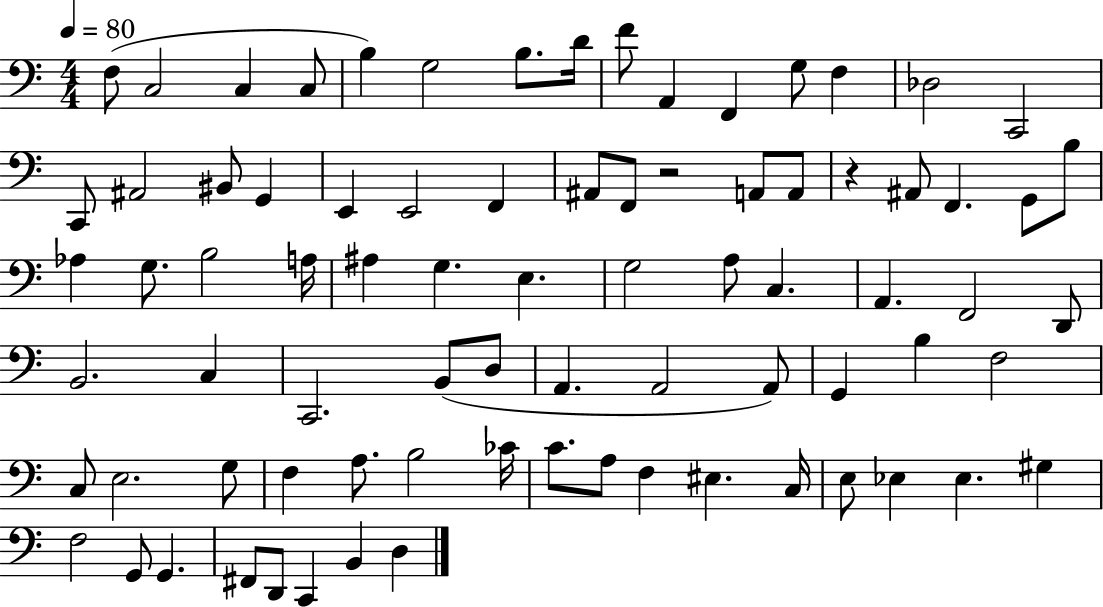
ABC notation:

X:1
T:
M:4/4
L:1/8
Q:1/4=80
K:C clef=bass
(F, C,4 C,2 C, | B,2) G,4 B,3/2 D/2 | F A,,2 F,,2 G, F,2 | _D,4 C,,4 |
C,, ^A,,4 ^B,, G,,2 | E,,2 E,,4 F,,2 | ^A,, F,, z4 =A,, =A,, | z2 ^A,, F,,3 G,, B, |
_A,2 G,3/2 B,4 =A,/2 | ^A,2 G,3 E,3 | G,4 A, C,3 | A,,3 F,,4 D,, |
B,,6 C,2 | C,,6 (B,, D, | A,,3 A,,4 A,,) | G,,2 B,2 F,4 |
C, E,6 G, | F,2 A,3/2 B,4 _C/2 | C3/2 A, F,2 ^E,3 C,/2 | E, _E,2 _E,3 ^G,2 |
F,4 G,, G,,3 | ^F,, D,, C,,2 B,,2 D,2 |]